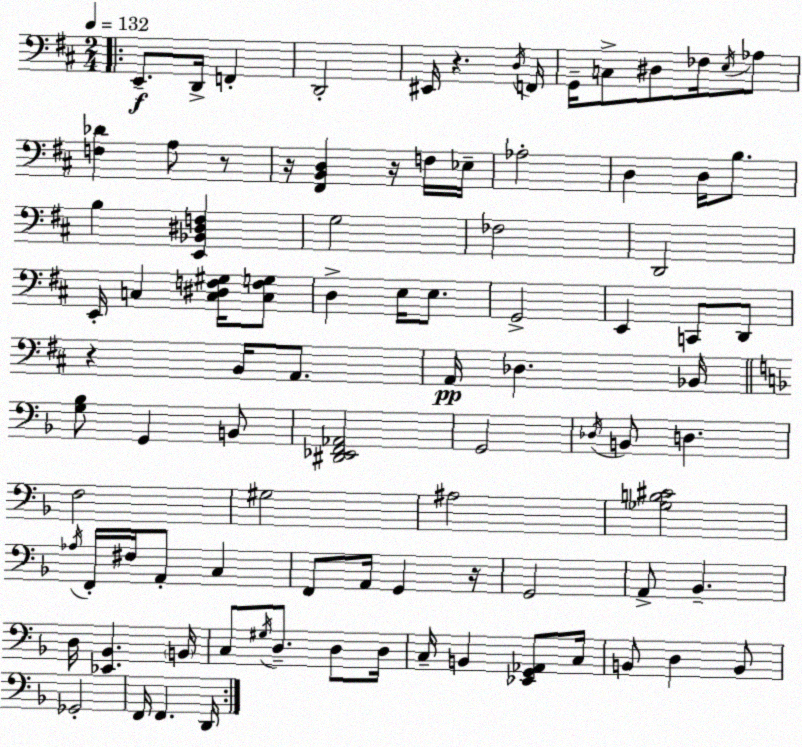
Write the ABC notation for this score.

X:1
T:
M:2/4
L:1/8
Q:1/4=132
K:D clef=bass
|: !f!!tenuto!E,,3/2 !accent!D,,/2 .=F,,2 | .D,,4 | ^E,,/2 z3 {/D,/2} =F,,/2 | !tenuto!G,,/2 !accent!=C, ^D, _F,/2 {/E,/2} _A, |
[=F,_D]2 A, z | z/2 [F,,B,,D,]2 z/2 =F,/2 !tenuto!_E,/2 | ._A,4 | D,2 D,/2 B,3/2 |
B,2 [E,,_B,,^D,=F,]2 | G,4 | _F,4 | D,,4 |
.E,,/2 =C,2 [=C,^D,=F,^G,]/2 [=C,=F,=G,] | !accent!D,2 E,/2 E,3/2 | !accent!G,,4 | E,,2 =C,, D,, |
z2 B,,/2 A,,3/2 | !pp!A,,/2 _D,3 _B,,/2 ||
K:Dm clef=bass
[G,B,] G,,2 =B,, | [^D,,_E,,F,,_A,,]4 | G,,4 | {/_D,/2} =B,, =D,3 |
F,4 | ^G,4 | ^A,4 | [_G,=B,^C]4 |
{/_A,/2} .F,,/2 ^F,/2 .=A,, C,2 | F,, A,,/2 G,,2 z/2 | G,,4 | !accent!A,, !tenuto!B,,3 |
D,/2 [_E,,B,,]3 =B,,/2 | C, {/^G,/2} !tenuto!D,3/2 D, D,/2 | !tenuto!C,/2 =B,,2 [_E,,G,,_A,,] C,/2 | =B,, D,2 =B,, |
._G,,4 | F,,/2 F,,3 D,,/2 :|